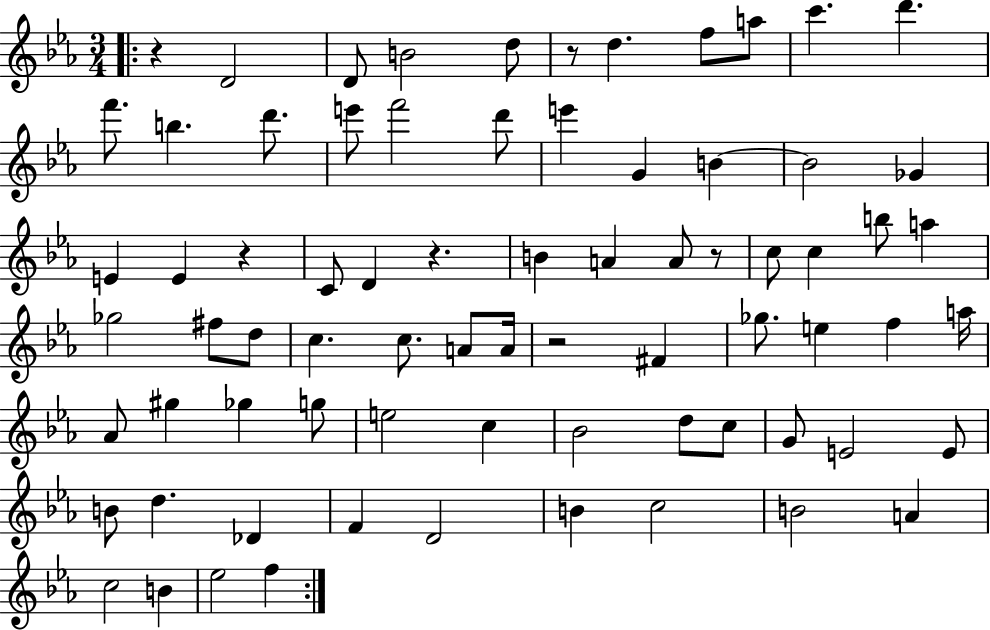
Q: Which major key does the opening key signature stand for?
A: Eb major